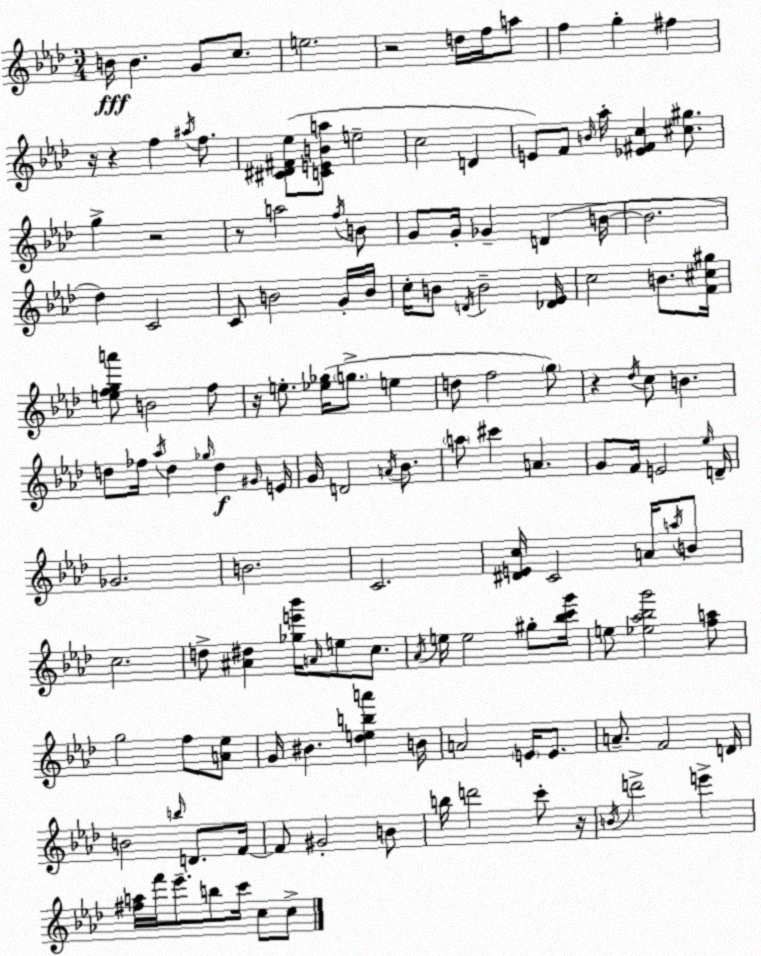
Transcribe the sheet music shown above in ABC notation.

X:1
T:
M:3/4
L:1/8
K:Fm
!fff!=B/2 =B3 G c3/2 | =e6 | z4 =d/2 f/2 =a | f2 .g2 ^f2 |
z/2 z2 f2 {/^a/2} f3/2 | ([^C^D^Fe] [=C=E=B=a] !tenuto!=e4 | c4 =D2 | =E) F {=B/2} .a/2 [_E^Fc]2 [^c^g]3/2 |
!accent!g2 z4 | z =a4 {/f/2} =B | G .G/2 !tenuto!_G2 (=D2 =B/2- | =B6 |
d2) C4 | C =B4 .G/2 =B/2 | .c/2 =B {/=D/2} !tenuto!=B4 [_DE]/2 | c4 =B3/2 [F^c^g]/2 |
[=efg=a'] =B4 f | z/2 .=e3/2 ([_e_g]/2 !accent!=g3/2 =e2 | =d f4 g) | z2 {/d/2} c =B3 |
=d _f/2 {/a/2} =d2 {_g/2} !f!=d2 {^G/2} =E/2 | G/2 =D4 {/=A/2} B3/2 | =a ^c'2 =A3 | G F/2 =E4 {_e/2} !tenuto!=D/2 |
_G6 | =B6 | C6 | [^D=Ec]/2 C4 =A/2 {/=a/2} =B |
c6 | !accent!=d [^A^d]2 [_g=e'b']/2 {=A/2} =e c3/2 | {/A/2} =e/2 =e4 .^g [bc'=g']/2 | =e [_eabg']4 [f=a] |
g4 f [=Ae] | G/2 ^B3 [d=e=b=a']2 =B/2 | =A4 =E/2 =E3/2 | !tenuto!=A3/2 F4 =D/2 |
=B4 {=b/2} =D3/2 F/2- | F .^G4 =B | =b/2 =d'4 .c' z/2 | {/=B/2} !accent!=d'4 !accent!=e'2 |
[^f=a]/2 =f'/2 !tenuto!e'3/2 =b c'/2 c !accent!c |]